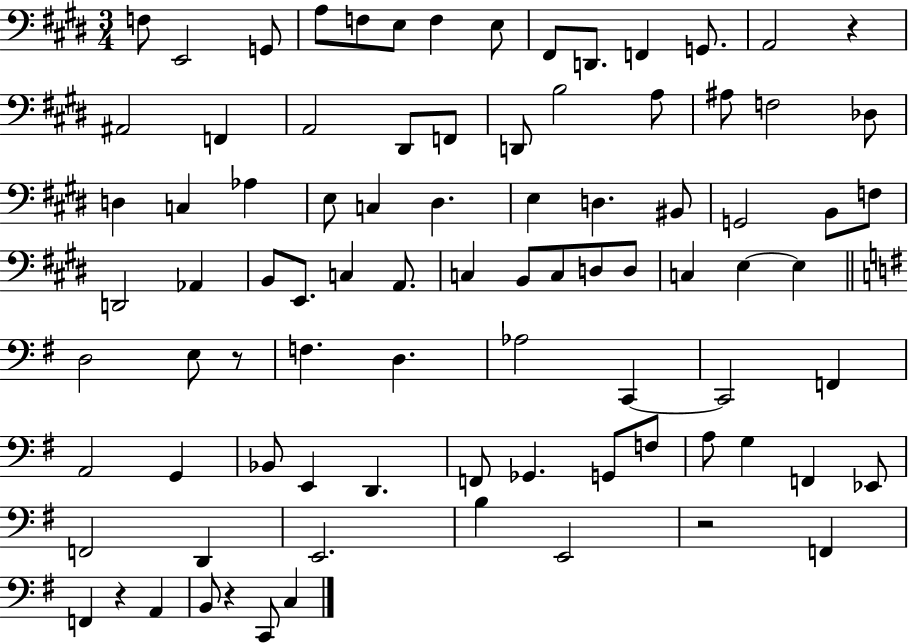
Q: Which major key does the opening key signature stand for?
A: E major